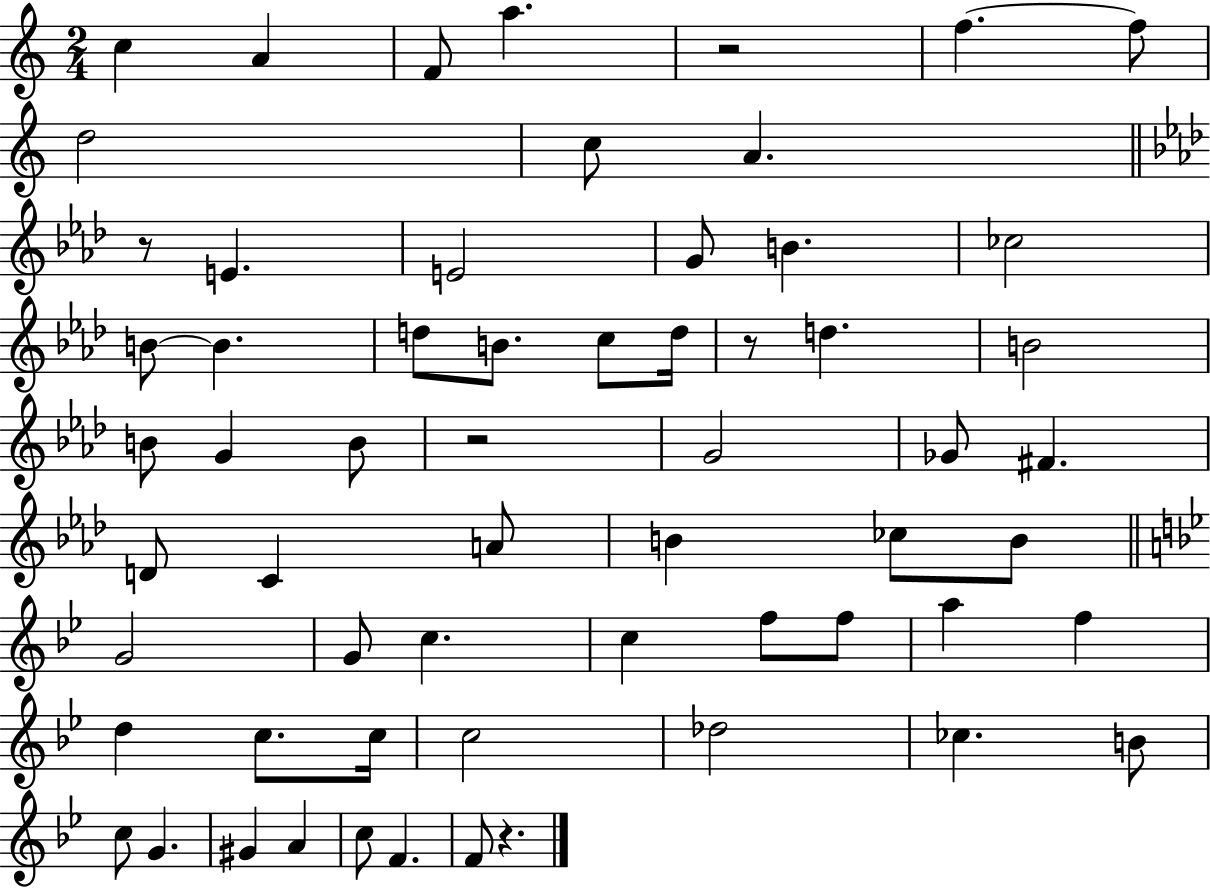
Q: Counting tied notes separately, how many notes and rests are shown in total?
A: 61